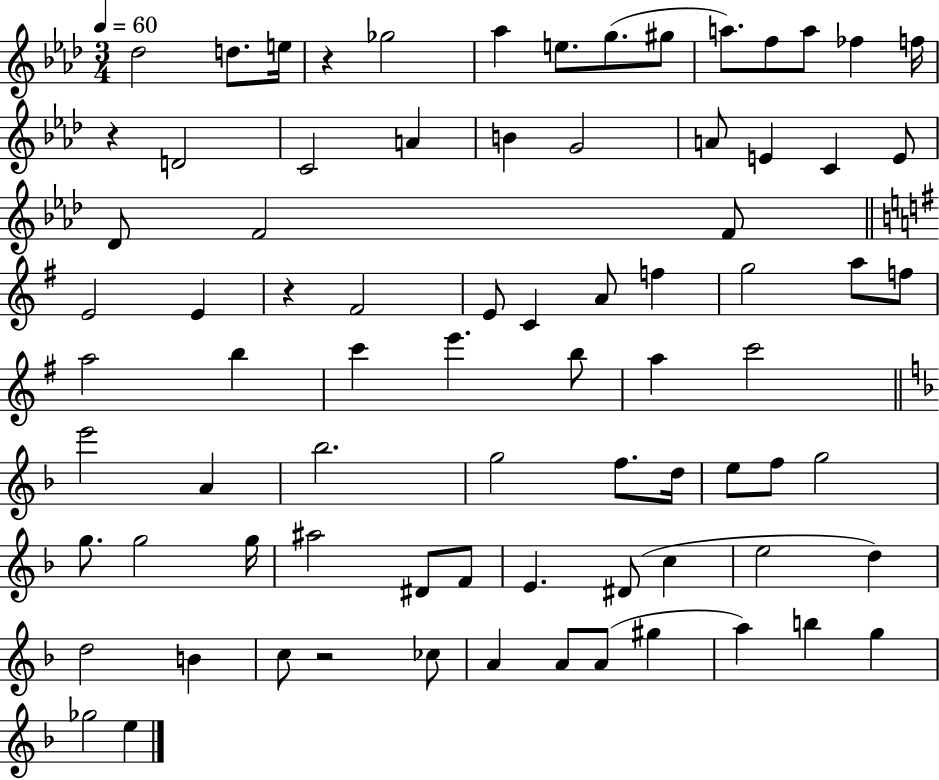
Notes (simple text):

Db5/h D5/e. E5/s R/q Gb5/h Ab5/q E5/e. G5/e. G#5/e A5/e. F5/e A5/e Fb5/q F5/s R/q D4/h C4/h A4/q B4/q G4/h A4/e E4/q C4/q E4/e Db4/e F4/h F4/e E4/h E4/q R/q F#4/h E4/e C4/q A4/e F5/q G5/h A5/e F5/e A5/h B5/q C6/q E6/q. B5/e A5/q C6/h E6/h A4/q Bb5/h. G5/h F5/e. D5/s E5/e F5/e G5/h G5/e. G5/h G5/s A#5/h D#4/e F4/e E4/q. D#4/e C5/q E5/h D5/q D5/h B4/q C5/e R/h Cb5/e A4/q A4/e A4/e G#5/q A5/q B5/q G5/q Gb5/h E5/q